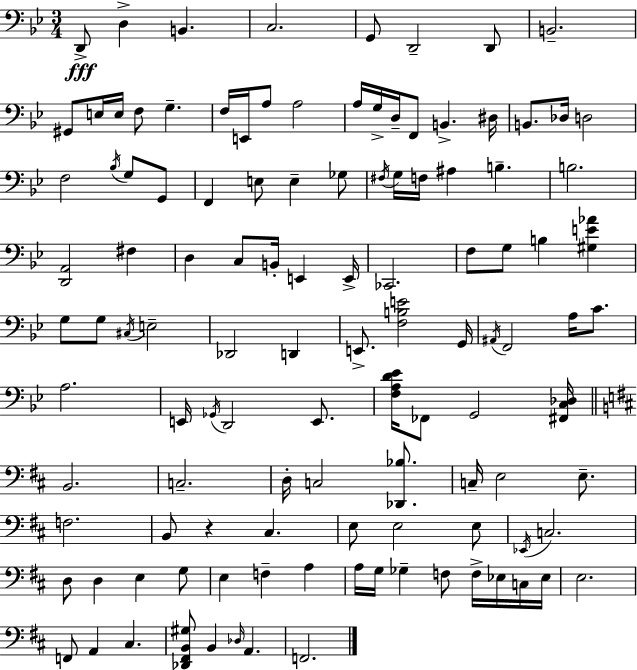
X:1
T:
M:3/4
L:1/8
K:Bb clef=bass
!fff!!accent!D,, !accent!D,2 =B,,3 | C,6 | G,, !tenuto!D,,4 D,, | !tenuto!=B,,6 |
^G,, =E,/2 =E,/2 F, !tenuto!=G,3 | F,/2 =E,,/2 A, A,4 | A,/2 !accent!G,/2 !tenuto!D,/2 F,, !accent!=B,,3 ^D,/2 | =B,,3/2 _D,/2 =D,4 |
F,4 {/B,/2} G, G,, | F,,2 =E, !tenuto!=E,2 _G, | {/^F,/2} G,/2 =F,/2 ^A,2 !tenuto!=B,3 | =B,6 |
[D,,A,,]4 ^F,2 | D,2 C, .=B,,/2 =E,,2 !accent!=E,,/2 | _C,,6 | F, G, =B,2 [^G,=E_A]2 |
G, G, {/^C,/2} !tenuto!=E,4 | _D,,4 =D,,2 | !accent!=E,,3/2 [F,=B,=E]4 G,,/2 | {/^A,,/2} F,,4 =A,/2 C3/2 |
A,6 | =E,,/2 {/_G,,/2} D,,4 =E,,3/2 | [F,A,DE]/2 _F,, G,,4 [^F,,C,_D,]/2 ||
K:Bm clef=bass
B,,6 | !tenuto!=C,6 | .D,/2 =C,4 [_D,,_B,]3/2 | !tenuto!=C,/2 E,4 !tenuto!E,3/2 |
=F,6 | B,, z2 C,3 | E, E,4 E, | {/_E,,/2} =C,6 |
D, D,2 E,2 G, | E,2 !tenuto!=F,2 A,2 | A,/2 G,/2 !tenuto!_G,2 =F, !accent!=F,/2 _E,/2 =C,/2 _E,/2 | E,6 |
=F,, A,,2 C,3 | [_D,,F,,B,,^G,] B,,2 {_D,/2} A,,3 | =F,,6 |]